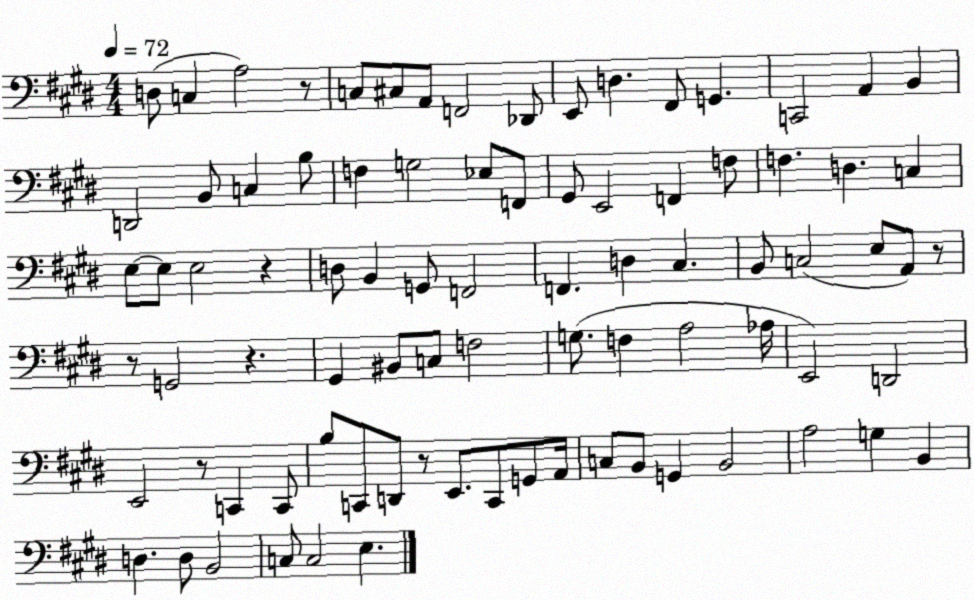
X:1
T:
M:4/4
L:1/8
Q:1/4=72
K:E clef=bass
(=D, =C,2 A,4) z | =C, ^C, A,, =F,,4 _D,, | E,, =D,3 F,, =G,,3 | =C,,4 A,,2 B,,2 |
=D,,4 B,, =C,2 B, | =F,2 =G,4 _E, =F,, | G,, E,,4 =F,,2 =F, | =F,3 =D,3 =C,2 |
E,- E, E,4 z2 | =D, B,,2 =G,, =F,,4 | =F,,3 =D,2 C,3 | B,, (=C,4 E, A,,) z |
z =G,,4 z3 | G,,2 ^B,, =C, =F,4 | (=G,3/2 =F,2 A,4 _A,/2 | E,,4) =D,,4 |
E,,4 z =C,,2 =C,, | B, =C,, =D,, z E,,3/2 =C,, =G,, A,,/2 | =C, B,, =G,,2 B,,4 | A,4 =G,2 B,,2 |
=D,3 =D, B,,4 | =C, =C,4 E,3 |]